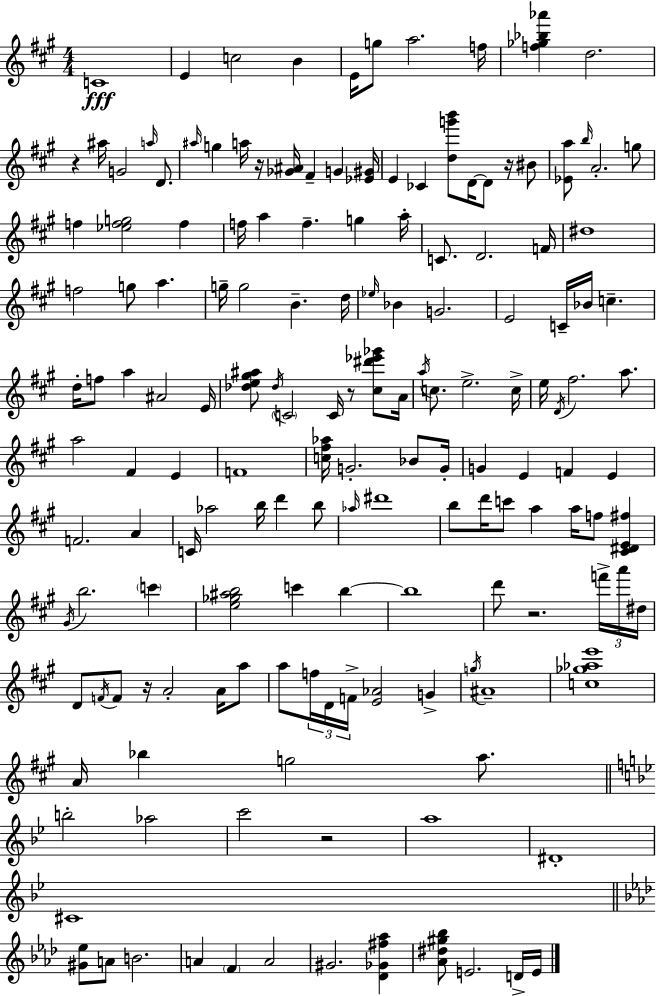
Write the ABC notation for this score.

X:1
T:
M:4/4
L:1/8
K:A
!fff!=C8 | E2 =c4 B2 | E/2 =g a6 =f/2 | [=f_g_b_a']2 d6 |
z2 ^a/2 =G4 {=a/2} D3/2 | {^a/2} =g2 =a/2 z/2 [_G^A]/2 !tenuto!F2 =G2 [_E^G]/2 | E2 _C2 [d=g'b'] D/2- D z/2 ^B | [_Ea] {b/2} .A6 =g |
=f2 [_e=f=g]4 =f2 | =f/2 a2 !tenuto!=f3 =g2 .a/2 | =C3/2 D6 =F/2 | ^d8 |
=f4 =g a3 | !tenuto!=g/2 =g4 !tenuto!B3 d/2 | {_e/2} _B2 =G6 | E4 !tenuto!=C/2 _B/2 !tenuto!=c3 |
.d/2 =f a2 ^A4 E/2 | [_deg^a] {/_d/2} =C4 =C/2 z [^c^d'_e'_g'] =A/2 | {/a/2} =c3/2 !accent!e6 !accent!=c/2 | e/2 {/D/2} f6 a3/2 |
a4 F2 E2 | =F8 | [=cf_a]/2 .=G6 _B .=G/2 | =G2 E2 =F2 E2 |
=F6 A2 | =C/2 _a4 b/2 d'2 b | {_a/2} ^d'8 | b d'/2 =c' a2 a/2 =f [^C^DE^f]2 |
{/G/2} b6 =c'2 | [e_g^ab]4 =c'2 b2- | b8 | d' z6 (3!accent!=f'/2 a'/2 ^d/2 |
D {/=F/2} =F z/2 .A4 A/2 a | a (3=f/2 D/2 !accent!=F/2 [E_A]4 !accent!=G2 | {/=g/2} !tenuto!^A8 | [=c_g_ae']8 |
A/2 _b2 =g4 a3/2 ||
K:Gm
.=b4 _a4 | c'4 z4 | a8 | .^D8 |
^C8 ||
K:Ab
[^Ge] =A =B6 | =A2 F2 =A4 | ^G6 [D_G^fa]2 | [A^d^gb] =E6 !accent!=D/2 =E/2 |]